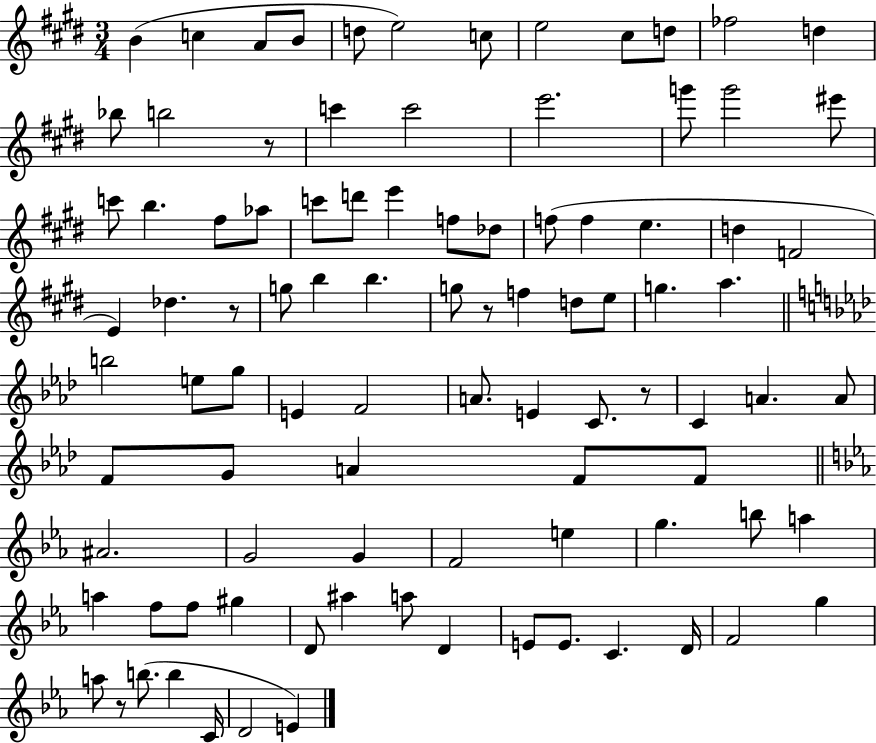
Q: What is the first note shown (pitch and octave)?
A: B4